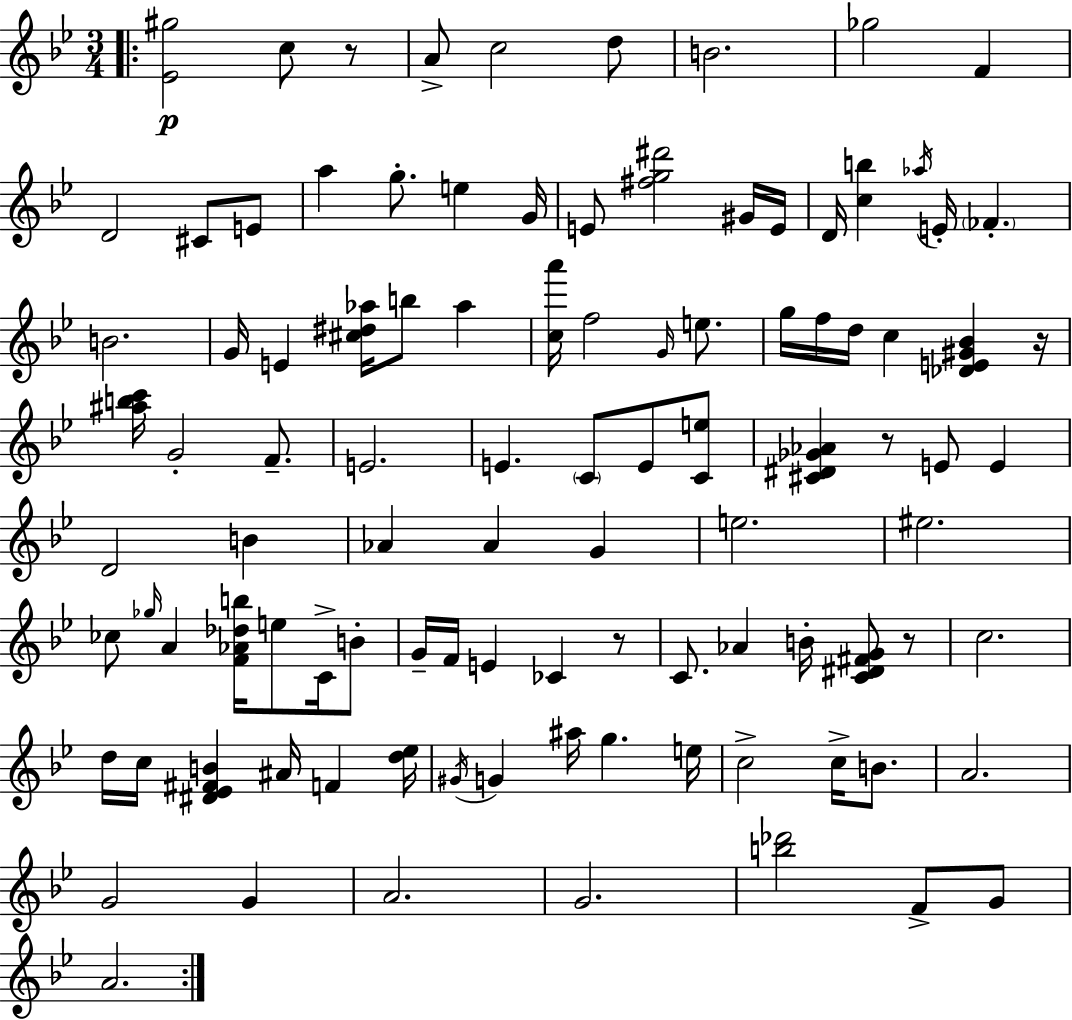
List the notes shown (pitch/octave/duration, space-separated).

[Eb4,G#5]/h C5/e R/e A4/e C5/h D5/e B4/h. Gb5/h F4/q D4/h C#4/e E4/e A5/q G5/e. E5/q G4/s E4/e [F#5,G5,D#6]/h G#4/s E4/s D4/s [C5,B5]/q {Ab5/s} E4/s Fb4/q. B4/h. G4/s E4/q [C#5,D#5,Ab5]/s B5/e Ab5/q [C5,A6]/s F5/h {G4/s} E5/e. G5/s F5/s D5/s C5/q [Db4,E4,G#4,Bb4]/q R/s [A#5,B5,C6]/s G4/h F4/e. E4/h. E4/q. C4/e E4/e [C4,E5]/e [C#4,D#4,Gb4,Ab4]/q R/e E4/e E4/q D4/h B4/q Ab4/q Ab4/q G4/q E5/h. E#5/h. Cb5/e {Gb5/s} A4/q [F4,Ab4,Db5,B5]/s E5/e C4/s B4/e G4/s F4/s E4/q Cb4/q R/e C4/e. Ab4/q B4/s [C4,D#4,F#4,G4]/e R/e C5/h. D5/s C5/s [D#4,Eb4,F#4,B4]/q A#4/s F4/q [D5,Eb5]/s {G#4/s} G4/q A#5/s G5/q. E5/s C5/h C5/s B4/e. A4/h. G4/h G4/q A4/h. G4/h. [B5,Db6]/h F4/e G4/e A4/h.